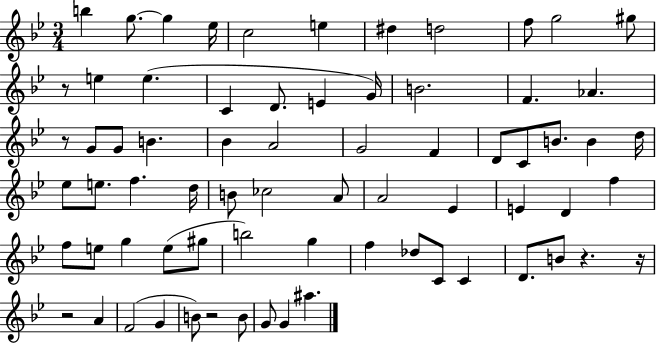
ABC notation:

X:1
T:
M:3/4
L:1/8
K:Bb
=b2 g3/2- g2 e/2 | c4 =e2 | ^d2 =d4 | f g4 ^g |
z =e2 (=e3 | C2 D3/2 =E2 G/2) | =B6 | F3 _A3 |
z G G =B3 | B2 A4 | G4 F2 | D C =B3/2 =B2 d/2 |
e =e3/2 f3 d/2 | =B _c4 A | A4 E2 | =E2 D2 f2 |
f =e g2 (=e ^g | =b4) g2 | f2 _d C C2 | D3/2 =B z3 z/2 |
z4 A2 | (F4 G2 | =B) z4 =B | G G2 ^a3 |]